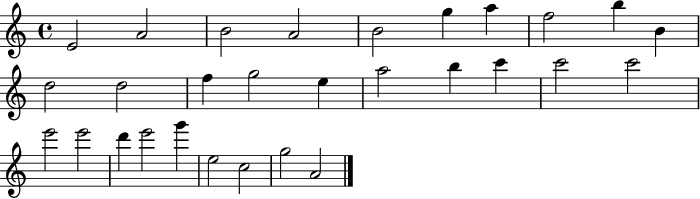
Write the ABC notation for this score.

X:1
T:
M:C
L:1/8
K:C
E4 A4 | B4 A4 | B4 g2 a2 | f4 b2 B2 |
d4 d4 | f2 g4 e2 | a4 b2 c'2 | c'4 c'4 |
e'4 e'4 | d'2 e'4 g'2 | e4 c4 | g4 A4 |]